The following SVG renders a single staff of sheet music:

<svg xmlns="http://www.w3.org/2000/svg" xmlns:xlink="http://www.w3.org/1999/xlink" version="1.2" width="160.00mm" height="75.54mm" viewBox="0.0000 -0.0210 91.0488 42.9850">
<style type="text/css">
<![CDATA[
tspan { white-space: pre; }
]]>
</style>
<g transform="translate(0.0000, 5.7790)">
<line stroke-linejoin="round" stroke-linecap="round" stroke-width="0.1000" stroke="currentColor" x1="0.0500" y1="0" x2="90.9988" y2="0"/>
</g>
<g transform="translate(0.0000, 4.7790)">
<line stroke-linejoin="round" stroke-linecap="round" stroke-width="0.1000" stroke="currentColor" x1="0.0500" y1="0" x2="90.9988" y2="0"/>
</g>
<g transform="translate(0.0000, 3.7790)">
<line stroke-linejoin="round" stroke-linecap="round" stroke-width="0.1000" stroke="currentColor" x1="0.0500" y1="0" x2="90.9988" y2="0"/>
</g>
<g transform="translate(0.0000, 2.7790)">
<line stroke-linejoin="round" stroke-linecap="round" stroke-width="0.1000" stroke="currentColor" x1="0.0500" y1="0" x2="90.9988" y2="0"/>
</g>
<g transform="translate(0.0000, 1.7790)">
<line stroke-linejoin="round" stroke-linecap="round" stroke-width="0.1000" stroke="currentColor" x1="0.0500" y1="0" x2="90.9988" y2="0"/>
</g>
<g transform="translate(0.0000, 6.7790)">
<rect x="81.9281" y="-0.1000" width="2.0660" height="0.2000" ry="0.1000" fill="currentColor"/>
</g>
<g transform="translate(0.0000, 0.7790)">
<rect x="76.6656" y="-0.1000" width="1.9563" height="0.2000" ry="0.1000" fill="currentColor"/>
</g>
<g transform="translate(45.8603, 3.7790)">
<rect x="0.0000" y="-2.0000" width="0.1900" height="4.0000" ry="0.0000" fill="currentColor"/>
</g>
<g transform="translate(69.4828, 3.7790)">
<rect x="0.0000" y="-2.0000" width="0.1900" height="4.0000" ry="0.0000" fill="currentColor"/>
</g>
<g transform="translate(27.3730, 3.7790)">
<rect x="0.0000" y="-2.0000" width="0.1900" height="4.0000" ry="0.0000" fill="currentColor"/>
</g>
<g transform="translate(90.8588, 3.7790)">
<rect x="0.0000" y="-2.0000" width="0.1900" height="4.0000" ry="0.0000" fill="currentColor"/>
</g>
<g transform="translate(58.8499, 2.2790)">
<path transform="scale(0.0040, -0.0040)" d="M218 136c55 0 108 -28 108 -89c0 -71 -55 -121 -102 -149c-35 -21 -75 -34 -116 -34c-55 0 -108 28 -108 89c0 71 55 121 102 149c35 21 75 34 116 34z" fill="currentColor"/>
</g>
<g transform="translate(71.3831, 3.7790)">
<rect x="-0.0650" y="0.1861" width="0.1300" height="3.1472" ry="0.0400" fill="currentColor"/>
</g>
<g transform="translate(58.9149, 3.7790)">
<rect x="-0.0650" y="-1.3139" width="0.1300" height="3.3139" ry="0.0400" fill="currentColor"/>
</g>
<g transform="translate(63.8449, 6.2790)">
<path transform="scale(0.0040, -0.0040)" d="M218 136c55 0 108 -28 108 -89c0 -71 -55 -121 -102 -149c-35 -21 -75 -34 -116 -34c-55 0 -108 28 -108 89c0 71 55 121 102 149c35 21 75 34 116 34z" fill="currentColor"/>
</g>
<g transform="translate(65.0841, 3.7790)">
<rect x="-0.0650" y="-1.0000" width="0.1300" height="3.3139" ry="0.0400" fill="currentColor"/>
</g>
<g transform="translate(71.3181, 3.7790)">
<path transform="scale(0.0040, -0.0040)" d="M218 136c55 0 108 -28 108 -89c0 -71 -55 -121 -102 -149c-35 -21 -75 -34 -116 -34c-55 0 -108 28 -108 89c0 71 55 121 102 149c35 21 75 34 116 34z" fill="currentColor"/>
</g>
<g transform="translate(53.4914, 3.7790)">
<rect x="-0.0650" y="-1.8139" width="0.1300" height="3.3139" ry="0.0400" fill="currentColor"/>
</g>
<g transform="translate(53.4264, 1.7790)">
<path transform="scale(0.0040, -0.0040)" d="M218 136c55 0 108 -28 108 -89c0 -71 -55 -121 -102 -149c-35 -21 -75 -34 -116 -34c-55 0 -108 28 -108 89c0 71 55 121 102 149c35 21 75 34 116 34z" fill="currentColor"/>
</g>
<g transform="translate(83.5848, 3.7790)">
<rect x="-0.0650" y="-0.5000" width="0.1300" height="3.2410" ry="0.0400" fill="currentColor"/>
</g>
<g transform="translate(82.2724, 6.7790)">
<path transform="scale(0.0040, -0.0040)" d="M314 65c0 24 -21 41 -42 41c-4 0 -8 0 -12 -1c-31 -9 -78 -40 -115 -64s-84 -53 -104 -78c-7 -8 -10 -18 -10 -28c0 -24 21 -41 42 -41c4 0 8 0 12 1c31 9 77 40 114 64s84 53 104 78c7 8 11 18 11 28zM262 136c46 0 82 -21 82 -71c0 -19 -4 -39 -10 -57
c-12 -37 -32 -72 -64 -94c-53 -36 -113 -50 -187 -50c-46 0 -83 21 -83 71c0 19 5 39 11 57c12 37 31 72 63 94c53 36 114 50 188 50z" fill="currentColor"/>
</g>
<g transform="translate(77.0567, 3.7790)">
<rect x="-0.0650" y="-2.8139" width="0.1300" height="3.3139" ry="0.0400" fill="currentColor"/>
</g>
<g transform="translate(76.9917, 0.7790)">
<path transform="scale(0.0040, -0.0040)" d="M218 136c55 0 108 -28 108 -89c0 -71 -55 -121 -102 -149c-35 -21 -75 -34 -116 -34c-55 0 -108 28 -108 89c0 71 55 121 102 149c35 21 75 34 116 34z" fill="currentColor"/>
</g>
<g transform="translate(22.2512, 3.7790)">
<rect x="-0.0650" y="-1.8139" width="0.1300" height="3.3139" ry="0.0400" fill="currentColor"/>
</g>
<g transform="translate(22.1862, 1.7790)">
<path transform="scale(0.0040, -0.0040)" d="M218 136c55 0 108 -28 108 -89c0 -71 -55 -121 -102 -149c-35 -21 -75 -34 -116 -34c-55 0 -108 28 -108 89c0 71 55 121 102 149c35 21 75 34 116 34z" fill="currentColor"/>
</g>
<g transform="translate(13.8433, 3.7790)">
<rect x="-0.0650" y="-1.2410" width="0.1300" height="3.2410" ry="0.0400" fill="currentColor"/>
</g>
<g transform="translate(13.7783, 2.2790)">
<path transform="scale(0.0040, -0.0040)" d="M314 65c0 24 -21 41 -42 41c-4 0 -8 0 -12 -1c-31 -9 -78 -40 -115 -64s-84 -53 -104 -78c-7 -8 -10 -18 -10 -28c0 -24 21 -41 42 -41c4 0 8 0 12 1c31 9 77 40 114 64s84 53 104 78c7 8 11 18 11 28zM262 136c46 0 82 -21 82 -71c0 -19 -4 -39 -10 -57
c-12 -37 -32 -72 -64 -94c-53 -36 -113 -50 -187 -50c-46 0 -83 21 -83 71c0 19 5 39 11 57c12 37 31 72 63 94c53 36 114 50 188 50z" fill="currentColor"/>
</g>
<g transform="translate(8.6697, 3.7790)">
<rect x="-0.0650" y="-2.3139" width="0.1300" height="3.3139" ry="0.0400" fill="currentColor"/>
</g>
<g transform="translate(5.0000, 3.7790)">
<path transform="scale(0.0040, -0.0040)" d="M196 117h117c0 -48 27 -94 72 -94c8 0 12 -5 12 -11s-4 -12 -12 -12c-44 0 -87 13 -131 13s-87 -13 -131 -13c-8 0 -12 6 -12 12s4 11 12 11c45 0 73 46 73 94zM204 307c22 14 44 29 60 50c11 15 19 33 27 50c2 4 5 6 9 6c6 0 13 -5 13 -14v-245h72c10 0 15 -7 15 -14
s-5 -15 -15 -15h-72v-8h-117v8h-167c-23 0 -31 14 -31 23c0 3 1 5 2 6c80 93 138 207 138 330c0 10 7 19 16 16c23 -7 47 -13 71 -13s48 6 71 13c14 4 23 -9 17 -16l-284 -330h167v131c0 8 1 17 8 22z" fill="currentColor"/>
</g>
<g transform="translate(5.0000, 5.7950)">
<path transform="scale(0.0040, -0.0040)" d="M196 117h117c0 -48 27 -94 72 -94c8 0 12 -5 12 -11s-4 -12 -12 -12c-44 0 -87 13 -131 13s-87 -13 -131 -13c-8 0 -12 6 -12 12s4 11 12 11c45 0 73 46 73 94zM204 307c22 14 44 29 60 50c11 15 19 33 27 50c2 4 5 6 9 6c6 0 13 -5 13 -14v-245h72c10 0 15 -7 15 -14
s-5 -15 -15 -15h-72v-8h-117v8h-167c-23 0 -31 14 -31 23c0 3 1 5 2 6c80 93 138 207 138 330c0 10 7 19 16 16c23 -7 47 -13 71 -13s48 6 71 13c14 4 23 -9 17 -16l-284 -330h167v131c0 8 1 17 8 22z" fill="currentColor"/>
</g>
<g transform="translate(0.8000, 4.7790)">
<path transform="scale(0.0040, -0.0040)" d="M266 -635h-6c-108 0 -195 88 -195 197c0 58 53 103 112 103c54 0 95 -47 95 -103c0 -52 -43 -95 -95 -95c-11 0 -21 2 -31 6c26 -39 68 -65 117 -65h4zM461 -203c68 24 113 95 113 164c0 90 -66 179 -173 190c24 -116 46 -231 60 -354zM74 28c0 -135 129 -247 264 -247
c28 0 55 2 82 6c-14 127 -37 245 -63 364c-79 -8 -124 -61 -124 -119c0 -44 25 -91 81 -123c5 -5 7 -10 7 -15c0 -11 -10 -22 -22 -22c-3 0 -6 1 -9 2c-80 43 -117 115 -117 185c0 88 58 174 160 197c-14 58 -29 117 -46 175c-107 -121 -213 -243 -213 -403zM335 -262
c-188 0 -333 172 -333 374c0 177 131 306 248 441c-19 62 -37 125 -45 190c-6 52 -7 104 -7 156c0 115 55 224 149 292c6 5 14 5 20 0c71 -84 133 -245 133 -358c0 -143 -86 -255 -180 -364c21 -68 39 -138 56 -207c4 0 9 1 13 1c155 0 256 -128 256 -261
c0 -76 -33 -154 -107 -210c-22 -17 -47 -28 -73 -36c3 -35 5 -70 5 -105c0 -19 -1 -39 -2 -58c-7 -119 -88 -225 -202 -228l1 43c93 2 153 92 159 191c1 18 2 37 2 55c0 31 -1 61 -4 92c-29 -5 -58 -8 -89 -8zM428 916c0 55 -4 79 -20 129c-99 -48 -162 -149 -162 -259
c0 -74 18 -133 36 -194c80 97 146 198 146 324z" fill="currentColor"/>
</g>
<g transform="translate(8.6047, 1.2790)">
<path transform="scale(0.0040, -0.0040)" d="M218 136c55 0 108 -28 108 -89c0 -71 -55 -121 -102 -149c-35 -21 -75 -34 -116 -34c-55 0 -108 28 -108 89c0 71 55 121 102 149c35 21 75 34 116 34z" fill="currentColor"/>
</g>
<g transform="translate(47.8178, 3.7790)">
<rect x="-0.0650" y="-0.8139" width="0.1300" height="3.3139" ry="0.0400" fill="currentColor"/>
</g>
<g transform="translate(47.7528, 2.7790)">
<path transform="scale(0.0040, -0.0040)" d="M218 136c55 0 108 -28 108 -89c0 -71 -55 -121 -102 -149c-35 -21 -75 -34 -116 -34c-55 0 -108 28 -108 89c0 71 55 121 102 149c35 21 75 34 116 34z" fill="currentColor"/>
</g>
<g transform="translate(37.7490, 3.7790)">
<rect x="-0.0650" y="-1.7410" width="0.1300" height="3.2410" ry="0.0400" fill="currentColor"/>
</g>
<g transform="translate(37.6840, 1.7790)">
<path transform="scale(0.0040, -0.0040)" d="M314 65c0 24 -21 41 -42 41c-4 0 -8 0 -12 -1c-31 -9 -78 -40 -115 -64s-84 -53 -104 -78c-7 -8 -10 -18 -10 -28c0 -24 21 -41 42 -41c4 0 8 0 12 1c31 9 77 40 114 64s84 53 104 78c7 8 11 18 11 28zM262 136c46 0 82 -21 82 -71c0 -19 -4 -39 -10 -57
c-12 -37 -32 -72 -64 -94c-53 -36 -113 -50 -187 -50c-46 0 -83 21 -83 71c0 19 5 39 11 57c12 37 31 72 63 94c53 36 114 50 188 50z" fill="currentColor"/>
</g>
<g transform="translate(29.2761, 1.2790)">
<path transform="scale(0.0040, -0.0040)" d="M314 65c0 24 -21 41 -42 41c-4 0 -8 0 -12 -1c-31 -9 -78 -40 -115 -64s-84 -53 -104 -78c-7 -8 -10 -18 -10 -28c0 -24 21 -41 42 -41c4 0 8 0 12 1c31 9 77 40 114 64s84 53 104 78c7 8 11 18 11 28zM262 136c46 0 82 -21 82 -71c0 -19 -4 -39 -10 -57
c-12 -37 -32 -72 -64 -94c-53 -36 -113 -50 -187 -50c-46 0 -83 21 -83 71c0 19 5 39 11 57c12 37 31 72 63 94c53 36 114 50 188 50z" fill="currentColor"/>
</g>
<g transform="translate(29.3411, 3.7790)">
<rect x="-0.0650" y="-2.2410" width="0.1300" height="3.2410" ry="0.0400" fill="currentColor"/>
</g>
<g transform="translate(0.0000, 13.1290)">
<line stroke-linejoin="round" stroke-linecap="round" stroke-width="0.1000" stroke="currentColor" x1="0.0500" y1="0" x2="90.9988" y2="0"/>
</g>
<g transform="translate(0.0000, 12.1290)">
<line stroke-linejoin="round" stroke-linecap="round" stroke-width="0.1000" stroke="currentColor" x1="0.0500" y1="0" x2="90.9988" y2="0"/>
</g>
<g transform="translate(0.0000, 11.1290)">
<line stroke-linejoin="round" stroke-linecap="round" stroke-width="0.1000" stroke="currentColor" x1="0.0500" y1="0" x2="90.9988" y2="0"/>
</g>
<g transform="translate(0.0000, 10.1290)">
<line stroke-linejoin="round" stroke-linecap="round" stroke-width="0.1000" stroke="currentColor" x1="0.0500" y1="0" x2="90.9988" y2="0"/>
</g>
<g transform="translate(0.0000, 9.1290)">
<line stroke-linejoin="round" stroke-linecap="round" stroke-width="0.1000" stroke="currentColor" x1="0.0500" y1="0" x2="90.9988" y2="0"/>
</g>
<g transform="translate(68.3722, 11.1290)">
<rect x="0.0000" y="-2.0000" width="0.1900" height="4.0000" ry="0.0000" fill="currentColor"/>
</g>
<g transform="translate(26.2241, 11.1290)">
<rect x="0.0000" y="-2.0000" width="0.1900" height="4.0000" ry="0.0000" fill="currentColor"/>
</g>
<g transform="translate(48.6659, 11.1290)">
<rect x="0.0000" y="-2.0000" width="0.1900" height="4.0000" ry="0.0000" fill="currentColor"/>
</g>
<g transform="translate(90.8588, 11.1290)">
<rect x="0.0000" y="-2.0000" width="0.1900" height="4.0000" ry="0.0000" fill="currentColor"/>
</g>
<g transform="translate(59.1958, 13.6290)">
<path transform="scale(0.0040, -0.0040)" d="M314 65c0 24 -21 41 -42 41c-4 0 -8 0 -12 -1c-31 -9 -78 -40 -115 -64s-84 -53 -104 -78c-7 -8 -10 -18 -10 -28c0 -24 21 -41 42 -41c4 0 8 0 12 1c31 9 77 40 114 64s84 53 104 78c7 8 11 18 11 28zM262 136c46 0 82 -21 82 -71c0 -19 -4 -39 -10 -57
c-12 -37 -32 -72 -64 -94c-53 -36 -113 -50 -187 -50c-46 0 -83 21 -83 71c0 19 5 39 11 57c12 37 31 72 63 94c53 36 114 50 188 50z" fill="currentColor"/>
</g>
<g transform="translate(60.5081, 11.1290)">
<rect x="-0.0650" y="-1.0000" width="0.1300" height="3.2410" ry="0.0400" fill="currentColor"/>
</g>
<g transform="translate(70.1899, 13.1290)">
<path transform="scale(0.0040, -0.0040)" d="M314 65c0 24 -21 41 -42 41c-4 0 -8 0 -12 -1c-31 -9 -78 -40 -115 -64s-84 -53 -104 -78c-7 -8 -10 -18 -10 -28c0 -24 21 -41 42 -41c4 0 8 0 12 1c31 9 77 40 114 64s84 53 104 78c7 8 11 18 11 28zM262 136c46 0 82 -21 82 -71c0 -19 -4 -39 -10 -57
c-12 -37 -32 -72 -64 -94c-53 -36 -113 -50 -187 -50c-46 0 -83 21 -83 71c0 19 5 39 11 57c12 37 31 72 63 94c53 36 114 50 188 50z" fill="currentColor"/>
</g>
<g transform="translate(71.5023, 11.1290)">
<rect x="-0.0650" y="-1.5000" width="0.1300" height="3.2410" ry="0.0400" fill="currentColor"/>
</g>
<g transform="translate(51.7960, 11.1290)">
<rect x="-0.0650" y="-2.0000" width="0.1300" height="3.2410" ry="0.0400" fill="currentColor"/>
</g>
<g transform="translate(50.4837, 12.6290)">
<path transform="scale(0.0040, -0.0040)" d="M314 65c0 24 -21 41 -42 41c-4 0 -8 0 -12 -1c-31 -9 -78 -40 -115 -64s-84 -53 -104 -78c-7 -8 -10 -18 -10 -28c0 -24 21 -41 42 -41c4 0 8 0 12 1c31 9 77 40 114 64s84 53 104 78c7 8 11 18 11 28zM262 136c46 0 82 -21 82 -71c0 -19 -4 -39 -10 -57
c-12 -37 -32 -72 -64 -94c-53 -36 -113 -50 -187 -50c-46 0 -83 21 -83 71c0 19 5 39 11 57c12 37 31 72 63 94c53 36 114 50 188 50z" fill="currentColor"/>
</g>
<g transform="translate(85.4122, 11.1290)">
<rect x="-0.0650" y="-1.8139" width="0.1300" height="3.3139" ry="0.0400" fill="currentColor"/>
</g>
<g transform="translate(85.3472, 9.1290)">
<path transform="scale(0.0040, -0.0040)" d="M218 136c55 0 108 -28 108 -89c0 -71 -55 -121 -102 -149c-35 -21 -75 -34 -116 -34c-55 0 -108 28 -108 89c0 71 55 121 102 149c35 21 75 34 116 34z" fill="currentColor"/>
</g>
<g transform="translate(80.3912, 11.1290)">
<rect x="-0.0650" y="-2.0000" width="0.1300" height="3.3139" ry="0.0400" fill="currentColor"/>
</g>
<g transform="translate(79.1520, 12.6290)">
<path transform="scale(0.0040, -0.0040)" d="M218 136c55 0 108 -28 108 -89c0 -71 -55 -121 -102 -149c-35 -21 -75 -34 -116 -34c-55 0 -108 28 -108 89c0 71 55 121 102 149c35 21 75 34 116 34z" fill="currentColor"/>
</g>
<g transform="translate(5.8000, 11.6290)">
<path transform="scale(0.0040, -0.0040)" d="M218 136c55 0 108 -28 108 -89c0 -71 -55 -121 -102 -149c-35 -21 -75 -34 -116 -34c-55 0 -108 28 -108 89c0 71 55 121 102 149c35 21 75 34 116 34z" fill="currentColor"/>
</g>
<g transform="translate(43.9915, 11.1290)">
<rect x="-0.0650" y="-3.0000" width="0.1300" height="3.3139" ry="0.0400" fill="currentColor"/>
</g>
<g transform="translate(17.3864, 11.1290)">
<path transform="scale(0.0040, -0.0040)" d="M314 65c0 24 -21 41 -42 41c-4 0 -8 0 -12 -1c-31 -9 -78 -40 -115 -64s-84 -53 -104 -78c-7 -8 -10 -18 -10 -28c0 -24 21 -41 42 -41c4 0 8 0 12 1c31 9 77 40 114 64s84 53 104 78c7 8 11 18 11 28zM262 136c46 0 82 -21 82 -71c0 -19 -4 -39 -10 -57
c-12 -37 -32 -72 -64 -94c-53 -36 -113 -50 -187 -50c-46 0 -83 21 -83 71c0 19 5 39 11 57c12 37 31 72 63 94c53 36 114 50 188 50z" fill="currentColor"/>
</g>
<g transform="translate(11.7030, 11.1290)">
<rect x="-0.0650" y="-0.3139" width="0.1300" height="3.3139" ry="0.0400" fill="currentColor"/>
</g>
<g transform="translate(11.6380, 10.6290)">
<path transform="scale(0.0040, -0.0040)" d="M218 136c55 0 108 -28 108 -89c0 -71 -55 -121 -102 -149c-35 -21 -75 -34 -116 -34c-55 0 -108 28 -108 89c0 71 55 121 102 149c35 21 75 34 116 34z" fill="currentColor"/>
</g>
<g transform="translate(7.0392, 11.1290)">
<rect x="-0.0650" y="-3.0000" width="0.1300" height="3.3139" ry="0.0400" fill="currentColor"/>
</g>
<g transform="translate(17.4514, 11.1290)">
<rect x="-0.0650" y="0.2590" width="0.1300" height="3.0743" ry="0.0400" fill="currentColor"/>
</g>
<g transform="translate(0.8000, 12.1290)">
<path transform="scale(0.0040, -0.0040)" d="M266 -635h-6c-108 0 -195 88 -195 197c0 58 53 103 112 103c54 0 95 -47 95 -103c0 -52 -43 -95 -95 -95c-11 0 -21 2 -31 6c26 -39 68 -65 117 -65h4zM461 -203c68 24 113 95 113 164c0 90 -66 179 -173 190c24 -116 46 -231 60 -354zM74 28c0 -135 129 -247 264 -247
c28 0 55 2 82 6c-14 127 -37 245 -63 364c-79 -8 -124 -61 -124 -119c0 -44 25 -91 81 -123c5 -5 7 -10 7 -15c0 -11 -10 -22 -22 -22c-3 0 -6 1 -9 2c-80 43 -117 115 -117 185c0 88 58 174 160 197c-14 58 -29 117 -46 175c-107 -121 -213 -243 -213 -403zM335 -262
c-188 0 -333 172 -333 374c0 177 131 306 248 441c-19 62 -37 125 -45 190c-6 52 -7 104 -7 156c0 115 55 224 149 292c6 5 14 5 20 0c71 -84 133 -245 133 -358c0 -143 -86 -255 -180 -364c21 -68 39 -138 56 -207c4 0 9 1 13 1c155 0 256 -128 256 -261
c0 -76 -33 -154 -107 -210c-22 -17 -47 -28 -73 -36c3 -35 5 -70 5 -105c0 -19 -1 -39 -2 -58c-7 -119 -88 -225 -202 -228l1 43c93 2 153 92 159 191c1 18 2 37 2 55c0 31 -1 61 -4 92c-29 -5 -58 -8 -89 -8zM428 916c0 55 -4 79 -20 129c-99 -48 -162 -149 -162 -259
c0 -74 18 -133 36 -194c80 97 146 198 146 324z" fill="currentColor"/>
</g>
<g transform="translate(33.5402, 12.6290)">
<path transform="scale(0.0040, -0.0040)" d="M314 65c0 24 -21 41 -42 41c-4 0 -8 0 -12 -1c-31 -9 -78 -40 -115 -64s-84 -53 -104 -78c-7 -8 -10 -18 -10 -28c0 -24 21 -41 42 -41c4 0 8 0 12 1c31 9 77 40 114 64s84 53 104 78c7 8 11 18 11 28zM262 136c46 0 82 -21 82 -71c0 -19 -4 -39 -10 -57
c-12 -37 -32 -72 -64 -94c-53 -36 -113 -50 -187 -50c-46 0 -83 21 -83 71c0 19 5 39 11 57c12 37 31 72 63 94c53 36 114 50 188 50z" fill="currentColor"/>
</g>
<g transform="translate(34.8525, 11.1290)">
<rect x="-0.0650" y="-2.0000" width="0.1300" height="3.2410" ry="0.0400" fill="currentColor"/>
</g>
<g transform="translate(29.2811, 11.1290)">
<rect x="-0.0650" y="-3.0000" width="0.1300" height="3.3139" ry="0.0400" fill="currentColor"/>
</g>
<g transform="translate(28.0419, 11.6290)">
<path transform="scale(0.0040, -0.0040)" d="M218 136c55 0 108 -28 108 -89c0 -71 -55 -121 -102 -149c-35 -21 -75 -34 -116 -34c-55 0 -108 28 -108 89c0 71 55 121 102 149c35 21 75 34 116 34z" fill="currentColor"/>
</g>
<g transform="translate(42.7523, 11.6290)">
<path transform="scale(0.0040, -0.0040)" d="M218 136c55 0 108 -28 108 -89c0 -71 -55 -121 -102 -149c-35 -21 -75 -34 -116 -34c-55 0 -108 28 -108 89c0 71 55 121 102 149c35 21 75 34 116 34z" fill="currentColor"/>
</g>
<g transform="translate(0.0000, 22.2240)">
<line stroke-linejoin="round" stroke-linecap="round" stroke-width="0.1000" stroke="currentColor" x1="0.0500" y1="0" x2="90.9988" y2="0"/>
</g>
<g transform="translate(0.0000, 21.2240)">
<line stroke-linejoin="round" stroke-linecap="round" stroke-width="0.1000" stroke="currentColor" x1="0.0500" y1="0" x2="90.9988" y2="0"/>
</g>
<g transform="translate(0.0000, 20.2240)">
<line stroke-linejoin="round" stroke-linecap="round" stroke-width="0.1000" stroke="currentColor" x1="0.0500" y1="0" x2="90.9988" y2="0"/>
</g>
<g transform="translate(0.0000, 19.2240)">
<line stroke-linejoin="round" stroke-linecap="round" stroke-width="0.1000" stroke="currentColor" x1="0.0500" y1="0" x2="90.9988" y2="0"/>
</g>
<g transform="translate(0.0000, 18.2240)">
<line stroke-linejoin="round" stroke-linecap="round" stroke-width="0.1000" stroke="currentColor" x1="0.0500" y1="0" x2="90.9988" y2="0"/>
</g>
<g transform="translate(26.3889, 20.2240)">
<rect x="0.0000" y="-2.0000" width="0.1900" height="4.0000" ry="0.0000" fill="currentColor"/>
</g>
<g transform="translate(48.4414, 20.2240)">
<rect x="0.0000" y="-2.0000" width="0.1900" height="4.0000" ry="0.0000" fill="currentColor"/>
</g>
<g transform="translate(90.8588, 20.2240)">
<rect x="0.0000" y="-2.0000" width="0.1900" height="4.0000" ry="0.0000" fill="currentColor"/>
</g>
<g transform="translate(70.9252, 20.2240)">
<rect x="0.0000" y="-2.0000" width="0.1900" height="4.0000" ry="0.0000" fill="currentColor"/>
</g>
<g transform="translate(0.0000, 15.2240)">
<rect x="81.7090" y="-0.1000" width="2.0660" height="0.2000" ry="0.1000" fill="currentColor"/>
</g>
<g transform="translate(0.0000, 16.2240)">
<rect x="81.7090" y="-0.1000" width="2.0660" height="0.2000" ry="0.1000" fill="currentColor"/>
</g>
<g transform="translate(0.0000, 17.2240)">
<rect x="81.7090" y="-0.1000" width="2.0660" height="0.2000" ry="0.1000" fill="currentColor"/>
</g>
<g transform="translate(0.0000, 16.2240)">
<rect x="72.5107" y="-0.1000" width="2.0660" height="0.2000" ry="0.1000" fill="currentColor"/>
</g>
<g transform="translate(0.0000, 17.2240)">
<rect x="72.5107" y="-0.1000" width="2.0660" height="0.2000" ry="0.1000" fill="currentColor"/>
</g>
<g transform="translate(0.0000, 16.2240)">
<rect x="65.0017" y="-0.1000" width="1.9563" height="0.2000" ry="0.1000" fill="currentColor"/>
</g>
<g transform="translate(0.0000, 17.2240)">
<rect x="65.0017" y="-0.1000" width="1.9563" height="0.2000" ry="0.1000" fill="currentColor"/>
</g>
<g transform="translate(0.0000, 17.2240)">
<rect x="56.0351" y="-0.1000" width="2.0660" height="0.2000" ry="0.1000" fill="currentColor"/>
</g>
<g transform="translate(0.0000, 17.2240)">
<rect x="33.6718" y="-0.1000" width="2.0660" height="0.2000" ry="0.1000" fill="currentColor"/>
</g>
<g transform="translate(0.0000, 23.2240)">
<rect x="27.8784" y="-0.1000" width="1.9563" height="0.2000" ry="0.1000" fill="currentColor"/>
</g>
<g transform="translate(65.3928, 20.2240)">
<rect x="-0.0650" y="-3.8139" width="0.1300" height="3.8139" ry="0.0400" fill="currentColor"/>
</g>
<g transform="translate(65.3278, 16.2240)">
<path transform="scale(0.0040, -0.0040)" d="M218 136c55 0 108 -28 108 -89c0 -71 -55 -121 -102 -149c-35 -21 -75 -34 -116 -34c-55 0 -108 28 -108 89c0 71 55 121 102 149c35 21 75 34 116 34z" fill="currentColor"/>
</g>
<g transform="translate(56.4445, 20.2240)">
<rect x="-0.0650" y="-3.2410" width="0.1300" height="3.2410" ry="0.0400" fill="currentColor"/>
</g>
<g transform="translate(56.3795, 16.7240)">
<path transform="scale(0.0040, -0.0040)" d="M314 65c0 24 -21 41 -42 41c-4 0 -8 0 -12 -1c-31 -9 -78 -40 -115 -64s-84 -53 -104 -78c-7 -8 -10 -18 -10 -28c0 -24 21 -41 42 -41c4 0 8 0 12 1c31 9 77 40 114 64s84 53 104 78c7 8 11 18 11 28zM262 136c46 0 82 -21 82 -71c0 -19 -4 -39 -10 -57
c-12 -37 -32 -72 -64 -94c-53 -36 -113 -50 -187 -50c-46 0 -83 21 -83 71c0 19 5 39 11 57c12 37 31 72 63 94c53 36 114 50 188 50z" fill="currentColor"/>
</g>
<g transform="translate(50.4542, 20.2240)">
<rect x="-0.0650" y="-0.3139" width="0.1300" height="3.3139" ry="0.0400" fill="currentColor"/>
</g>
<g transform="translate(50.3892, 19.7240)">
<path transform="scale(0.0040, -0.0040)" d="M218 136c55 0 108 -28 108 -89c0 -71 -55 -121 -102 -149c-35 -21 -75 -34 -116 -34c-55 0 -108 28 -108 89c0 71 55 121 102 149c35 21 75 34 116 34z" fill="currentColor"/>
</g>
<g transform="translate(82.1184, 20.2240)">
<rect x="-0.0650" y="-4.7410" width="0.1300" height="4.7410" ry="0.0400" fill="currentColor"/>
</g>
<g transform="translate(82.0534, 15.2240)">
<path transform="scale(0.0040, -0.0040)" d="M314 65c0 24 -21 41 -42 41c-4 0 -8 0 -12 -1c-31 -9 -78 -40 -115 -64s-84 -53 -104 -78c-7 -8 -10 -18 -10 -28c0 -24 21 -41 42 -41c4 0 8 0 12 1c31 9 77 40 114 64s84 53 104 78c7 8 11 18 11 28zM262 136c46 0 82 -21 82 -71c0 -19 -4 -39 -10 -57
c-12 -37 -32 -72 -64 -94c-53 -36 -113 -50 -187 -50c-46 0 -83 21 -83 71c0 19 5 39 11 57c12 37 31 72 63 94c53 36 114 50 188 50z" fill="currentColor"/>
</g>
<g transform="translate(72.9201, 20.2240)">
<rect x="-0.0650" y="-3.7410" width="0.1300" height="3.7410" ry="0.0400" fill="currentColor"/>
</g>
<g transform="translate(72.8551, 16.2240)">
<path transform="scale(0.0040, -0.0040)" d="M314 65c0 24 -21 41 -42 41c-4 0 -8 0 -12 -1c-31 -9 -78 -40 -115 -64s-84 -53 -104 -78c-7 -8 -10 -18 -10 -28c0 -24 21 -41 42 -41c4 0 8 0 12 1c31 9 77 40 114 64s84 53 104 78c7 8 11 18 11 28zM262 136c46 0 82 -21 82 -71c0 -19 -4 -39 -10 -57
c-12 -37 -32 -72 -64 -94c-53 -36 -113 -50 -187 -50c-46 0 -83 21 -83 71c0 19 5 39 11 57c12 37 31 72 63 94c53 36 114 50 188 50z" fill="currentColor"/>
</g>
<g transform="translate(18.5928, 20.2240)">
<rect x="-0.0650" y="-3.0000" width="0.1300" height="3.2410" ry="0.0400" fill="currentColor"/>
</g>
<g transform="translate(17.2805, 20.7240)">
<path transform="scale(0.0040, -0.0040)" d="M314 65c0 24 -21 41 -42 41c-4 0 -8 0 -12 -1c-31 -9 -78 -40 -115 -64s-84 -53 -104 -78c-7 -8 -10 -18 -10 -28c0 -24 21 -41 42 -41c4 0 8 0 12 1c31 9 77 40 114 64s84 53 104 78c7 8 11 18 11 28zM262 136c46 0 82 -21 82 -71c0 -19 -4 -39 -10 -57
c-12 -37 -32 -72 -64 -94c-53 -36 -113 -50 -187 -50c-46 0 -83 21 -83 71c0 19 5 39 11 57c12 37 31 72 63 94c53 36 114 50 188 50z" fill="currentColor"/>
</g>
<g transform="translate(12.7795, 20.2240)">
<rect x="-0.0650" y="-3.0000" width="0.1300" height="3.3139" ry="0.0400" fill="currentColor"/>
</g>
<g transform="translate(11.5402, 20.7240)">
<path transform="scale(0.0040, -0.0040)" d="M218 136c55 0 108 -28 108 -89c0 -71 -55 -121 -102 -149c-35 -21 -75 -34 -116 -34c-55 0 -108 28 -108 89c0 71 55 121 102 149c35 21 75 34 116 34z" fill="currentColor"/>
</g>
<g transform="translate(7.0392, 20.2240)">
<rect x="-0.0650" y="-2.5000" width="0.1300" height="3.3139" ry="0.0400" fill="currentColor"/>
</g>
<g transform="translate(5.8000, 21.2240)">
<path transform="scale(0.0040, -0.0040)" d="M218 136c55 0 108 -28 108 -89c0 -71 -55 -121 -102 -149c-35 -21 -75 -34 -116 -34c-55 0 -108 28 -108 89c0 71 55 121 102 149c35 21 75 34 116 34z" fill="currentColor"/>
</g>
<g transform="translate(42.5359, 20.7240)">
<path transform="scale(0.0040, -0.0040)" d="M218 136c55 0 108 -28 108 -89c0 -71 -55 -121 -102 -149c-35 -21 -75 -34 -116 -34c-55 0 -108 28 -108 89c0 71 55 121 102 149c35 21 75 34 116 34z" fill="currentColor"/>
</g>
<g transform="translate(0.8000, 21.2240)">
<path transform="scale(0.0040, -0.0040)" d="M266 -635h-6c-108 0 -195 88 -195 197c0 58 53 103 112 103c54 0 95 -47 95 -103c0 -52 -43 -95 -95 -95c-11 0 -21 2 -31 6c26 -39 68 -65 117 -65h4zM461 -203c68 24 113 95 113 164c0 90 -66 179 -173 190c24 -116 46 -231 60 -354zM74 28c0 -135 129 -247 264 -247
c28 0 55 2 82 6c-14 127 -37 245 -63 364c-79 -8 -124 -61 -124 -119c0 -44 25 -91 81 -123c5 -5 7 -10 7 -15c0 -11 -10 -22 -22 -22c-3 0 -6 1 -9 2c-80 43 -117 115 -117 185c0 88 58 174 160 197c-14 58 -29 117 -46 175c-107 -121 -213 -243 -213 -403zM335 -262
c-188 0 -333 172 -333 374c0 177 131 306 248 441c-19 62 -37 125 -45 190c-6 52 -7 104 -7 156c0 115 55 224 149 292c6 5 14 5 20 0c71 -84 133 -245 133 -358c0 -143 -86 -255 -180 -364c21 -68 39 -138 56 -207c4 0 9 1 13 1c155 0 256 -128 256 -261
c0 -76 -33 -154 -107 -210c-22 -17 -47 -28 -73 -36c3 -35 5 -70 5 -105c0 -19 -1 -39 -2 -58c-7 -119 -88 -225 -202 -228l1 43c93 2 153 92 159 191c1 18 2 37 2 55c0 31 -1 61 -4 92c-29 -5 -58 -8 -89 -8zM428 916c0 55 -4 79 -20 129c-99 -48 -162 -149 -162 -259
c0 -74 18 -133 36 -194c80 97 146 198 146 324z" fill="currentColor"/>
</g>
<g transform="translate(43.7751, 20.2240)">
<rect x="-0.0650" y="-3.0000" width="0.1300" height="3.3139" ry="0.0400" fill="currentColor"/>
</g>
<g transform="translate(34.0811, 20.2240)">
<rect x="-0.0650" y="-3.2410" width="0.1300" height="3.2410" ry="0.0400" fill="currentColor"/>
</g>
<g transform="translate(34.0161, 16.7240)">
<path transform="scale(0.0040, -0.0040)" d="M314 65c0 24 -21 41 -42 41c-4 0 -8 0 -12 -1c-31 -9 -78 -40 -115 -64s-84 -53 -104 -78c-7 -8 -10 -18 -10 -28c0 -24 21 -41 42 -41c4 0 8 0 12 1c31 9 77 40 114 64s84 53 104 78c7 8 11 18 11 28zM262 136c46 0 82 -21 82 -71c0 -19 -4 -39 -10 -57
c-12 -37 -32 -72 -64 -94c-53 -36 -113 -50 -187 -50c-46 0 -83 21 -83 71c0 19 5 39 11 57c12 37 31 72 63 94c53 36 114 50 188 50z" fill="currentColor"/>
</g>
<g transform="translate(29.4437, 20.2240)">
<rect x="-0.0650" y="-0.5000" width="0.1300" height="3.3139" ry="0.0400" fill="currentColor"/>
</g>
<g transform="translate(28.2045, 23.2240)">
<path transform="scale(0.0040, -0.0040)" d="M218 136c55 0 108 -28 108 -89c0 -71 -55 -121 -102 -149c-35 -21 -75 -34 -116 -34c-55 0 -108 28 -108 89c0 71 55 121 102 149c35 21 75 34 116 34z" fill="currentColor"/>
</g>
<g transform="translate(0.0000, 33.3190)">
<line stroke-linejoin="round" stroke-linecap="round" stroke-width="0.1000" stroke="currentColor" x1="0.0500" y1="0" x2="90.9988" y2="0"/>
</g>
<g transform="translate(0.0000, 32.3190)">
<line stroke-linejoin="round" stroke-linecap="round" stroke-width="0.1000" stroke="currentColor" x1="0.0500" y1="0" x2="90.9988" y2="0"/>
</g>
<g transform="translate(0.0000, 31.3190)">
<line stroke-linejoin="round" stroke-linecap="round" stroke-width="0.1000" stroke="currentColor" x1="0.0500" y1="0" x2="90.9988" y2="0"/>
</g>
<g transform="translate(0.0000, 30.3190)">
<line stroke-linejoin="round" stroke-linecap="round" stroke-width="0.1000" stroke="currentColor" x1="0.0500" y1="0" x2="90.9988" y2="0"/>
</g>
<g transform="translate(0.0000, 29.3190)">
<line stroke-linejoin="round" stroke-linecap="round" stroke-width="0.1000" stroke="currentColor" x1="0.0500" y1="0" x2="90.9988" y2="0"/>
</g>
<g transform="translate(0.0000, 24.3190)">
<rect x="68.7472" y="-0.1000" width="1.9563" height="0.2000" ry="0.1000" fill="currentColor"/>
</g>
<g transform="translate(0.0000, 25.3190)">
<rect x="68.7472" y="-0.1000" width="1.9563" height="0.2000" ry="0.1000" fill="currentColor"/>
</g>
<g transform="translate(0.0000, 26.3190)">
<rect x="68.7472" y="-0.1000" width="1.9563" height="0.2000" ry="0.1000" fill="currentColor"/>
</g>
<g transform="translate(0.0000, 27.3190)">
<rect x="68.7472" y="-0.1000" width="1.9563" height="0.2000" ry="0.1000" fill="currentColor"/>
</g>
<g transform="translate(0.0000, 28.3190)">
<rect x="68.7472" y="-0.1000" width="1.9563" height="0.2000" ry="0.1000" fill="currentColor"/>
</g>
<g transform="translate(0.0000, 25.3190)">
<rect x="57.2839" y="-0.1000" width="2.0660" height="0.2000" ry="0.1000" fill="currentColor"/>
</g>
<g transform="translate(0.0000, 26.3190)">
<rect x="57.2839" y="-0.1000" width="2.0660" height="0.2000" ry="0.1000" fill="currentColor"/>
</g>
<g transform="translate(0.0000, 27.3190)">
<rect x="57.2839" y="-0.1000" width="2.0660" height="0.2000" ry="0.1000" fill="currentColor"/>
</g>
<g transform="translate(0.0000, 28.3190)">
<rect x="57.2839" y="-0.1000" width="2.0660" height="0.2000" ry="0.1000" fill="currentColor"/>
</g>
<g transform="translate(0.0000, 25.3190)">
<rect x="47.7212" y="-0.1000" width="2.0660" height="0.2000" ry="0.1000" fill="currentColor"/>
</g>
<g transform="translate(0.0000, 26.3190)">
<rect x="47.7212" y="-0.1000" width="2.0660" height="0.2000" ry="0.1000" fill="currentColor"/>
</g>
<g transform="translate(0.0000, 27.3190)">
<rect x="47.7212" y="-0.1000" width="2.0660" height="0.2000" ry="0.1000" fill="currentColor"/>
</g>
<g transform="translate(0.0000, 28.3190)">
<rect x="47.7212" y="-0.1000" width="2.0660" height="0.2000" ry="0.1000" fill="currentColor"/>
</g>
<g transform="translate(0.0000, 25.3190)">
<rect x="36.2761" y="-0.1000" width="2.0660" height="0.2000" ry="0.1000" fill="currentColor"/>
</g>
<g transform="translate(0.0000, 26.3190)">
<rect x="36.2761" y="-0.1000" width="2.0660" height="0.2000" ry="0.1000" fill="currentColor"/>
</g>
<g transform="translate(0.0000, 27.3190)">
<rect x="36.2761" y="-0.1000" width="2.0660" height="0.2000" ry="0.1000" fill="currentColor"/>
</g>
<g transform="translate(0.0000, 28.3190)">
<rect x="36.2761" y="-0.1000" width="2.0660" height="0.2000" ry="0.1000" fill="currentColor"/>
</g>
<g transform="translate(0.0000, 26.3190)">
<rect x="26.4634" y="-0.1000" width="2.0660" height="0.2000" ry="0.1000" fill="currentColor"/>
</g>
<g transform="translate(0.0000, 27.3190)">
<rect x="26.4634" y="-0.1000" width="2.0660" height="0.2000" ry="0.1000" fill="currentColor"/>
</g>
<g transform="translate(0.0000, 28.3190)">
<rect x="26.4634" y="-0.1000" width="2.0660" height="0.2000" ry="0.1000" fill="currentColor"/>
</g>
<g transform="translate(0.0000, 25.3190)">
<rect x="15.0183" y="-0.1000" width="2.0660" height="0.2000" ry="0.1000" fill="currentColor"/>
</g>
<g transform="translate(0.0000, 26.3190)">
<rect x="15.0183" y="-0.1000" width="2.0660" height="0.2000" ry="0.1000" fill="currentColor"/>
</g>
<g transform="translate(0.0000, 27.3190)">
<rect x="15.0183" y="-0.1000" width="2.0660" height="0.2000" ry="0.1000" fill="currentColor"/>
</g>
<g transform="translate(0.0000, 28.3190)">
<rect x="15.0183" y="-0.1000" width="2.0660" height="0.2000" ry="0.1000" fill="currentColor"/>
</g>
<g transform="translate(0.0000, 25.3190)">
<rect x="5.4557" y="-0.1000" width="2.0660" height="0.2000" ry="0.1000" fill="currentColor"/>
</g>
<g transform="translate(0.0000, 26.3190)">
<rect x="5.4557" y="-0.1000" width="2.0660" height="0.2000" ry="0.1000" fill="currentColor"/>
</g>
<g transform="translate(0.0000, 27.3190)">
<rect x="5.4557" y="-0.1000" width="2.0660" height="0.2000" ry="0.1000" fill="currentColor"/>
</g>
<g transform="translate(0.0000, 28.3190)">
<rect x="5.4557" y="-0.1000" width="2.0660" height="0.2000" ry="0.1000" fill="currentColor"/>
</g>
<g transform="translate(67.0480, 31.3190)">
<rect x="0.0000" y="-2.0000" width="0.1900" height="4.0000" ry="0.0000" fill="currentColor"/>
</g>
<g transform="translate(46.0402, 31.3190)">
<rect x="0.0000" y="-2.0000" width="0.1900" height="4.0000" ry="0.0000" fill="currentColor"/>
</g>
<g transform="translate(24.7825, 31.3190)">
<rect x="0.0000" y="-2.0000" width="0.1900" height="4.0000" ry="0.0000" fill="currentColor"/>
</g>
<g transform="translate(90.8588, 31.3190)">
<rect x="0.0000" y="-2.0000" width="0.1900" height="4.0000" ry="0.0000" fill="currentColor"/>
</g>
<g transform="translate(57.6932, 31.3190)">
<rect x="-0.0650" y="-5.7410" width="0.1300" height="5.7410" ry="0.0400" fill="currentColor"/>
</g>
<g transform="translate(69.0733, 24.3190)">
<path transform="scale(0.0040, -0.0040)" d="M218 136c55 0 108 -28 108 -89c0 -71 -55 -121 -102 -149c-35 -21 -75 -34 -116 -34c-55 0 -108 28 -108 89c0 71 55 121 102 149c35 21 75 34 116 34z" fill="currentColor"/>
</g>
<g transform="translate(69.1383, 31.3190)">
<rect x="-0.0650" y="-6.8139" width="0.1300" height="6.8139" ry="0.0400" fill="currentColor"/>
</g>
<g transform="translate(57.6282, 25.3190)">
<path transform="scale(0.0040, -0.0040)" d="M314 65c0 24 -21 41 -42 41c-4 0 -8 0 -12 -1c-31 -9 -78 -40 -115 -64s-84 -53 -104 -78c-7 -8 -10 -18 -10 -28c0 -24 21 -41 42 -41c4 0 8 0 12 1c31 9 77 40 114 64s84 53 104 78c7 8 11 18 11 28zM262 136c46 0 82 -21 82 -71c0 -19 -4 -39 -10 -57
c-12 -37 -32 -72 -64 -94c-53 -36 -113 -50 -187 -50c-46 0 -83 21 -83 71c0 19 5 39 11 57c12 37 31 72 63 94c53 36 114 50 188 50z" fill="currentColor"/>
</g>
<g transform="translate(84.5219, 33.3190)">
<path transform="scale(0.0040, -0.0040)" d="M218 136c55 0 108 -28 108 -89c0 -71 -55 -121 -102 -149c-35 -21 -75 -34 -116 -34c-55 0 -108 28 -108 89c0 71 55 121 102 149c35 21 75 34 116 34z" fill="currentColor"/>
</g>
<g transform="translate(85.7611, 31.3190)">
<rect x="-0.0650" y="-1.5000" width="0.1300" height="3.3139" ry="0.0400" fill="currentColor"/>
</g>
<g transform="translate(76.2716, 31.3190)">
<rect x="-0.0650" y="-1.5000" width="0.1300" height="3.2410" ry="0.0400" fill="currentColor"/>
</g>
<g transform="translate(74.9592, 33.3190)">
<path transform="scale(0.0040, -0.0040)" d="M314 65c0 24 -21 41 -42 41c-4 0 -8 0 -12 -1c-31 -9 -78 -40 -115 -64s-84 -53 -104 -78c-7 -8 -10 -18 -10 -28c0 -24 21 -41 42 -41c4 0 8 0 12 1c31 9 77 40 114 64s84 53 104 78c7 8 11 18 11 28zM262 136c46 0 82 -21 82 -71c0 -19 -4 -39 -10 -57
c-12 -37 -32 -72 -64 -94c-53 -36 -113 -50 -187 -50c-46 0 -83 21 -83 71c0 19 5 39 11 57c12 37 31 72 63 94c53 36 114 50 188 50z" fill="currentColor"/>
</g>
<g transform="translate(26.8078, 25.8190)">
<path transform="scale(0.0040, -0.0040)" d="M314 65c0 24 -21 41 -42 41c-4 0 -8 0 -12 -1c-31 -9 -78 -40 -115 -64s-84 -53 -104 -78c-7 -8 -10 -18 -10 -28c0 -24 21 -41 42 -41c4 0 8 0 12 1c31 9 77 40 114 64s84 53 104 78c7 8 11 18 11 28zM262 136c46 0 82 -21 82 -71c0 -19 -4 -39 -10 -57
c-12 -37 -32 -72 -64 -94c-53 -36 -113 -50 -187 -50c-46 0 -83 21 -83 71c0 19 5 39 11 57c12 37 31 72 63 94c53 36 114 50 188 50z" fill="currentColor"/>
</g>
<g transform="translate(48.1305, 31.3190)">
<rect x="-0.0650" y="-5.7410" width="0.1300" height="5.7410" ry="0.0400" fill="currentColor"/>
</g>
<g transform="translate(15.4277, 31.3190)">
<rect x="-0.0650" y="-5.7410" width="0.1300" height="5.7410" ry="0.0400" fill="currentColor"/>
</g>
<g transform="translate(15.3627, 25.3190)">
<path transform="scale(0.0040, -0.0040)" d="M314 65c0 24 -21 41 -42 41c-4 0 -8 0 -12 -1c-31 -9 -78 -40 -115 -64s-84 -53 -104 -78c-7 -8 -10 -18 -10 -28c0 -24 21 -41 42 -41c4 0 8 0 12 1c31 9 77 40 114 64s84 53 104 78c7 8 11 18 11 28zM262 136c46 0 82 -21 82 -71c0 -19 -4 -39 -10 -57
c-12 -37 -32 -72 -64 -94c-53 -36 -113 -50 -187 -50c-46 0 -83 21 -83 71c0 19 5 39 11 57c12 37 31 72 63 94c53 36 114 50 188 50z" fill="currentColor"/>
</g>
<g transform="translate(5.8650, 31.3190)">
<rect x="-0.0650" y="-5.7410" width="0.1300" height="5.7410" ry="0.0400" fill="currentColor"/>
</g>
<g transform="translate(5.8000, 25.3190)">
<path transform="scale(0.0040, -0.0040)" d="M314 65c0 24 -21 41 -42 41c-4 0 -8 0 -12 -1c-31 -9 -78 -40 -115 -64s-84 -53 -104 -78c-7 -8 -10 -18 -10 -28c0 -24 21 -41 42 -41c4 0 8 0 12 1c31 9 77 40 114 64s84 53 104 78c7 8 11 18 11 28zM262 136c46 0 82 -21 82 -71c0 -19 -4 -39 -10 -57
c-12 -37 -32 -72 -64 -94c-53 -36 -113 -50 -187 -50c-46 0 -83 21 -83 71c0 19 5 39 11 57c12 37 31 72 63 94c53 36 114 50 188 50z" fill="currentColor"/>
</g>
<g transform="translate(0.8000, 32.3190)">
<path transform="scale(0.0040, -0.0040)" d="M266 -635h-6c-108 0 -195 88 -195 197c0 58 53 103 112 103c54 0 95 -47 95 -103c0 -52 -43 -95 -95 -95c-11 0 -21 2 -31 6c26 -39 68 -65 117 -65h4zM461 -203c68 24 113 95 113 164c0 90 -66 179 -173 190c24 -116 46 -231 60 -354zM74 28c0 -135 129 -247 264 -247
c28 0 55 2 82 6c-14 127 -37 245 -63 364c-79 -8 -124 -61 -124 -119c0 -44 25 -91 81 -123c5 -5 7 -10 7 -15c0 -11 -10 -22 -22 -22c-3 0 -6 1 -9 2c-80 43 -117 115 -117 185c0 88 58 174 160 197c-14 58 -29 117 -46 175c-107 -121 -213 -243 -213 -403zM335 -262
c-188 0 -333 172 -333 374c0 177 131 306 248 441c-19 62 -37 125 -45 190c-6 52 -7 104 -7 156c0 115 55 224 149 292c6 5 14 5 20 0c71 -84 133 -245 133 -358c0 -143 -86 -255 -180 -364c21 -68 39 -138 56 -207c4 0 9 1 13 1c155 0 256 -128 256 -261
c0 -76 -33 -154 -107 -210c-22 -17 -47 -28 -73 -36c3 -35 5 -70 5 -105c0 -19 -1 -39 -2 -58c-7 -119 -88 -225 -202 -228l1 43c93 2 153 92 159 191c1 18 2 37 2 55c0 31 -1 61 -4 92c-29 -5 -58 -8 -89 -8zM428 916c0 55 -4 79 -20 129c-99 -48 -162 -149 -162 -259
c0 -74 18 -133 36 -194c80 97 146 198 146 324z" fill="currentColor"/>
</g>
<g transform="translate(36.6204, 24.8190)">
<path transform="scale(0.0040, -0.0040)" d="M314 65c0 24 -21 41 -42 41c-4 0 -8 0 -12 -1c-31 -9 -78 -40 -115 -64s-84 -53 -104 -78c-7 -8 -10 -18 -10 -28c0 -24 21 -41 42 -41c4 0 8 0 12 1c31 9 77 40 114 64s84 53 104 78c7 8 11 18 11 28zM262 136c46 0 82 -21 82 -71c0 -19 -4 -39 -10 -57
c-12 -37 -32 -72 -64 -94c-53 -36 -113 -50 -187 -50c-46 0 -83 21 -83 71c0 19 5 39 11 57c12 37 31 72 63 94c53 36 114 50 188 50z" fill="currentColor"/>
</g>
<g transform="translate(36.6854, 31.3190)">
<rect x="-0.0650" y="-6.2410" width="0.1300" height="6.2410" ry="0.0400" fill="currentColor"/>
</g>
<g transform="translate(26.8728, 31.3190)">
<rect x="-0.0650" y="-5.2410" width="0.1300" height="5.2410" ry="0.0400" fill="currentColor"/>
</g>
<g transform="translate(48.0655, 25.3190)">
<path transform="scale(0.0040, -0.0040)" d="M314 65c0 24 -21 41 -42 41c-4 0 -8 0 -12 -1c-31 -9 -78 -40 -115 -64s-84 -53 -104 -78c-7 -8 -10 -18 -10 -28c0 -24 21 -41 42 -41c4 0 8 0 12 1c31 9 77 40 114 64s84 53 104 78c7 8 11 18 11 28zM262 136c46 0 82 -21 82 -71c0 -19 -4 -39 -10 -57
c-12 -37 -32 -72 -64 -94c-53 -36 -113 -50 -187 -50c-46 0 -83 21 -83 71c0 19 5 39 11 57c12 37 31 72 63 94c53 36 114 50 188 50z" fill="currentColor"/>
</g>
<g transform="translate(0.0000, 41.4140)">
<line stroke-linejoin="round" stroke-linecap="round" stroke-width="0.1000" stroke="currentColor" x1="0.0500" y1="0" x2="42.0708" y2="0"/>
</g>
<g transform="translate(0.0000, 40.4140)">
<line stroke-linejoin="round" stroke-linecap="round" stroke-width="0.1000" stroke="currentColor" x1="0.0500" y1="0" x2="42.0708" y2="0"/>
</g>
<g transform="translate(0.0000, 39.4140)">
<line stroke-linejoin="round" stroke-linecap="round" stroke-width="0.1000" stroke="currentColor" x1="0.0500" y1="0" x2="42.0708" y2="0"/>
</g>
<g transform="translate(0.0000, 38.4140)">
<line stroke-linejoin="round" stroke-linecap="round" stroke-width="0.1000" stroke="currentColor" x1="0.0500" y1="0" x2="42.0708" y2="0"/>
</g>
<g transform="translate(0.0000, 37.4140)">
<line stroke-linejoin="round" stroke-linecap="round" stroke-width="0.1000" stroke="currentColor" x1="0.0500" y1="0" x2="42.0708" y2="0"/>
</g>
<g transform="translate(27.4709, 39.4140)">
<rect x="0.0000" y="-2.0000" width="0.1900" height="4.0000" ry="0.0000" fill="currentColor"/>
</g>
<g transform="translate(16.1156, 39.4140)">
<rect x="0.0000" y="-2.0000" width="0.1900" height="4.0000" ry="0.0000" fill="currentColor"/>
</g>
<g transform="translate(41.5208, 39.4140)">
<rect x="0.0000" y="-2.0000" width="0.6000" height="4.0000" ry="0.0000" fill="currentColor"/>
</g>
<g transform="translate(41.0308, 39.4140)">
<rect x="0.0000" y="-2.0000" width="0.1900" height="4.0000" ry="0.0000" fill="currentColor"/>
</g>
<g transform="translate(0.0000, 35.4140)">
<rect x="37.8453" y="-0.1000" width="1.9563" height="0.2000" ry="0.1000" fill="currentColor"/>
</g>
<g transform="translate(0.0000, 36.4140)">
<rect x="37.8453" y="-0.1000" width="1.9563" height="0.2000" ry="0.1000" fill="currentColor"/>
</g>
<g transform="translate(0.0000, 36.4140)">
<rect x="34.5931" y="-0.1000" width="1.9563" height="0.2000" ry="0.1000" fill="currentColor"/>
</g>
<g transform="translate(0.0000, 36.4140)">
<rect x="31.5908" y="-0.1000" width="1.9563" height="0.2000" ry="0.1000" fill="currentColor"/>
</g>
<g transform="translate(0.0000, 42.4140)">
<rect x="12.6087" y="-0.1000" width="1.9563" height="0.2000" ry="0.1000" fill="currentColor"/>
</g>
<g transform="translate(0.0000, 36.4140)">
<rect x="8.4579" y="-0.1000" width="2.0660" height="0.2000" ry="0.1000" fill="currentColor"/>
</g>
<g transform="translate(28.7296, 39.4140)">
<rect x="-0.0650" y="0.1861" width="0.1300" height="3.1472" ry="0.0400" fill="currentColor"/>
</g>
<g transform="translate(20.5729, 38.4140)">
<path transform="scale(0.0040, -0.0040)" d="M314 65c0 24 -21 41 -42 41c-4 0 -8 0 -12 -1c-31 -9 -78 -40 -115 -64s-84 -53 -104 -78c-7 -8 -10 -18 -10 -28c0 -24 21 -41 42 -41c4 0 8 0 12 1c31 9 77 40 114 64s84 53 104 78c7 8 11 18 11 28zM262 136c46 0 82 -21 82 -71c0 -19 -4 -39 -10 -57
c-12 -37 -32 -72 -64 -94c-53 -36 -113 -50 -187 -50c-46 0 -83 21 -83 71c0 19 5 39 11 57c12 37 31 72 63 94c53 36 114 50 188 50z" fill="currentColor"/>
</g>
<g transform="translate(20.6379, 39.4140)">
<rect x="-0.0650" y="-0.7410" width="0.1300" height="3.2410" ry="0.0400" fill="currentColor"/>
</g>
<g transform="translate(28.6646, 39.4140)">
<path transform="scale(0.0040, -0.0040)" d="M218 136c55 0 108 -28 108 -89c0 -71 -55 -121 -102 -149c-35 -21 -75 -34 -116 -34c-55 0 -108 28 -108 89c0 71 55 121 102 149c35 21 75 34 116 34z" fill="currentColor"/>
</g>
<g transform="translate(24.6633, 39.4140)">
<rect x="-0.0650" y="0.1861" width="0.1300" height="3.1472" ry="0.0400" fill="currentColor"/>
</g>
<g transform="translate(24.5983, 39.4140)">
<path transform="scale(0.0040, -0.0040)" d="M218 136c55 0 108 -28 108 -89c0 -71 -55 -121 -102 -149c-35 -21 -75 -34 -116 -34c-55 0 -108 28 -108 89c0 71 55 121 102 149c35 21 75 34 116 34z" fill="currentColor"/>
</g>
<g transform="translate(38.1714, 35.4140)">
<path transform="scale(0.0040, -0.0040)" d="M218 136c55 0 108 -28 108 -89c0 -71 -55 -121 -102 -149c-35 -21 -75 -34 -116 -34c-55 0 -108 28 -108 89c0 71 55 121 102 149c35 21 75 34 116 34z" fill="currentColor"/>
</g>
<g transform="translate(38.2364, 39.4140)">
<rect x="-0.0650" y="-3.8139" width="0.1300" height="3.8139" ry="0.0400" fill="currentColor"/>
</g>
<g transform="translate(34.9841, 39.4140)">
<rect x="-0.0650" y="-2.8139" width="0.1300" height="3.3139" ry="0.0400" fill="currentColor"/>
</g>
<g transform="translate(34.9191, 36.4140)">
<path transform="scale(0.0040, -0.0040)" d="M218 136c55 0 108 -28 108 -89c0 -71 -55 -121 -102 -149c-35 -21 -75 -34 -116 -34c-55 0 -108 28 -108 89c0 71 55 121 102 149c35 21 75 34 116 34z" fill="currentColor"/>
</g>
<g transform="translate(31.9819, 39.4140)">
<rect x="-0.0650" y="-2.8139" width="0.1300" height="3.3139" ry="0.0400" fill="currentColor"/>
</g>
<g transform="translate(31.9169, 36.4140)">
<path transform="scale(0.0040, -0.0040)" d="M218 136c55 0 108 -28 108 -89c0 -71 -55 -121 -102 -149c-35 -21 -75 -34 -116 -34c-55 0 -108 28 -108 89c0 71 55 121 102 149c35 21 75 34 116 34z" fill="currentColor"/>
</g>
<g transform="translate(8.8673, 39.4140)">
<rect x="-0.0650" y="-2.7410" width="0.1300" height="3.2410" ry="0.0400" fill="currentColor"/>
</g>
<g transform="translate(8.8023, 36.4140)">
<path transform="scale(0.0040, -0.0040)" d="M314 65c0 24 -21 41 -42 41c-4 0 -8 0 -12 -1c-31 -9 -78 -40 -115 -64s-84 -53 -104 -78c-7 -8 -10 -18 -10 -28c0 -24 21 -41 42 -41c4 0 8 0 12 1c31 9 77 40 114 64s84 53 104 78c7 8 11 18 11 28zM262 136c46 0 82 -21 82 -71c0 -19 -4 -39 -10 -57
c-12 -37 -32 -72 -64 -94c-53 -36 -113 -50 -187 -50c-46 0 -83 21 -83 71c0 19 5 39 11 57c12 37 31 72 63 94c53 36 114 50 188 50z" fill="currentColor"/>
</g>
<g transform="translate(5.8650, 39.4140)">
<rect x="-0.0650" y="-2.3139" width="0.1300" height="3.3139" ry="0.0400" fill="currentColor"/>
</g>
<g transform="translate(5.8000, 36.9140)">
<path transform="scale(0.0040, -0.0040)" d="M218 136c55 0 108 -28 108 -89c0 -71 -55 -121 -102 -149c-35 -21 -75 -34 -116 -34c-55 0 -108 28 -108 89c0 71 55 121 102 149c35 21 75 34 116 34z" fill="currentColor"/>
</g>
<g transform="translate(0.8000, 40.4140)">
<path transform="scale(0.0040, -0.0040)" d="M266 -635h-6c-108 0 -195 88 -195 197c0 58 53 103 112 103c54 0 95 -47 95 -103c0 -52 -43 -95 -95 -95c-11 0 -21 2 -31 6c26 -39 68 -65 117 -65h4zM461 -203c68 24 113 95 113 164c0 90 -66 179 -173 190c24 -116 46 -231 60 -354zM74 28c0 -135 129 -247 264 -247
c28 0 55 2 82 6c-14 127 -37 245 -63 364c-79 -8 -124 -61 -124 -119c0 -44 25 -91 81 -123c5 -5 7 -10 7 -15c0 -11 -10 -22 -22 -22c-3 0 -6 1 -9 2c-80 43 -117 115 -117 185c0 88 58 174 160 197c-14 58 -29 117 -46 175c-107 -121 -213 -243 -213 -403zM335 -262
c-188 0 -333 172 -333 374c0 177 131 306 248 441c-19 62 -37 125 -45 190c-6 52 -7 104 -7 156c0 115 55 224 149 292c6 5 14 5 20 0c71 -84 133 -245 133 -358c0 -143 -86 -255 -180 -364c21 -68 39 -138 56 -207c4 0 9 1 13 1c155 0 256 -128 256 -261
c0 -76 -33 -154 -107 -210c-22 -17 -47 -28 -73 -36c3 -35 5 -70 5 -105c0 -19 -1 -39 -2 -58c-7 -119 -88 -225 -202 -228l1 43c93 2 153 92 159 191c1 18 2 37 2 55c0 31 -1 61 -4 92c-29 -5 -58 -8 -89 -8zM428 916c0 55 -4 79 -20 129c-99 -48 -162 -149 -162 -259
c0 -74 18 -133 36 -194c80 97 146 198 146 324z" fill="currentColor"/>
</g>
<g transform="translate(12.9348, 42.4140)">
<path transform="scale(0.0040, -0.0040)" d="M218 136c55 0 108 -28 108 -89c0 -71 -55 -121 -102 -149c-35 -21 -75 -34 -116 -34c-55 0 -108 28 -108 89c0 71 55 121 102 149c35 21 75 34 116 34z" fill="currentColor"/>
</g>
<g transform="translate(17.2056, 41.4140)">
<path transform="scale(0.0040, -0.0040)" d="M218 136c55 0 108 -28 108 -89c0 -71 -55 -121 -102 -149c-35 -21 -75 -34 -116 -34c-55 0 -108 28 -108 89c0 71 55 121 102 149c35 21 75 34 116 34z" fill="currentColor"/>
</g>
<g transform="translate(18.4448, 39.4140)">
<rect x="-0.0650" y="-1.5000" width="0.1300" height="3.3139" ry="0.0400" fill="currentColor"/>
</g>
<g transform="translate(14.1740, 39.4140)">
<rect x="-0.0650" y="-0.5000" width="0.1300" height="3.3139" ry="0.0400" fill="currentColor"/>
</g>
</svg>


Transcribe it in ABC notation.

X:1
T:
M:4/4
L:1/8
K:C
g2 e4 f2 | g4 f4 | d2 f2 e2 D2 | B2 a2 C4 |
A2 c2 B4 | A2 F4 A2 | F4 D4 | E4 F2 f2 |
G2 A2 A4 | C2 b4 A2 | c2 b4 c'2 | c'4 e'4 |
g'4 g'4 | f'4 a'4 | g'4 g'4 | b'2 E4 E2 |
g2 a4 C2 | E2 d4 B2 | B2 a2 a2 c'2 |]